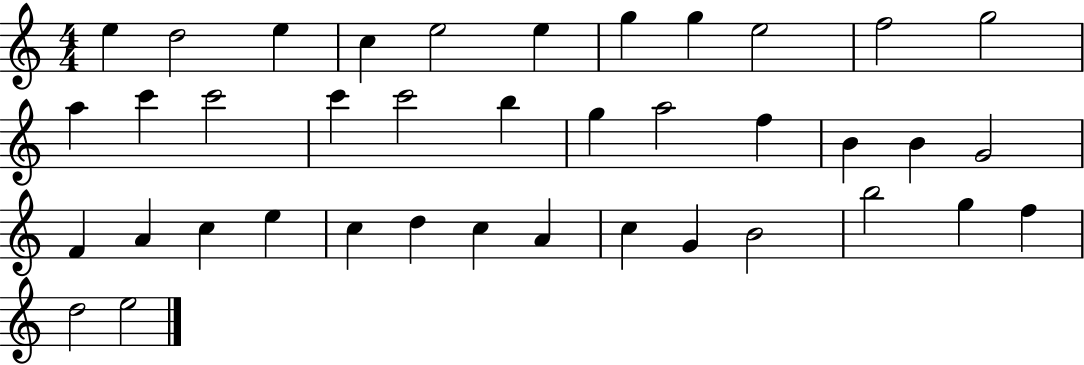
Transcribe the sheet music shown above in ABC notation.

X:1
T:
M:4/4
L:1/8
K:C
e2 d4 e2 | c2 e4 e2 | g2 g2 e4 | f4 g4 |
a2 c'2 c'4 | c'2 c'4 b2 | g2 a4 f2 | B2 B2 G4 |
F2 A2 c2 e2 | c2 d2 c2 A2 | c2 G2 B4 | b4 g2 f2 |
d4 e4 |]